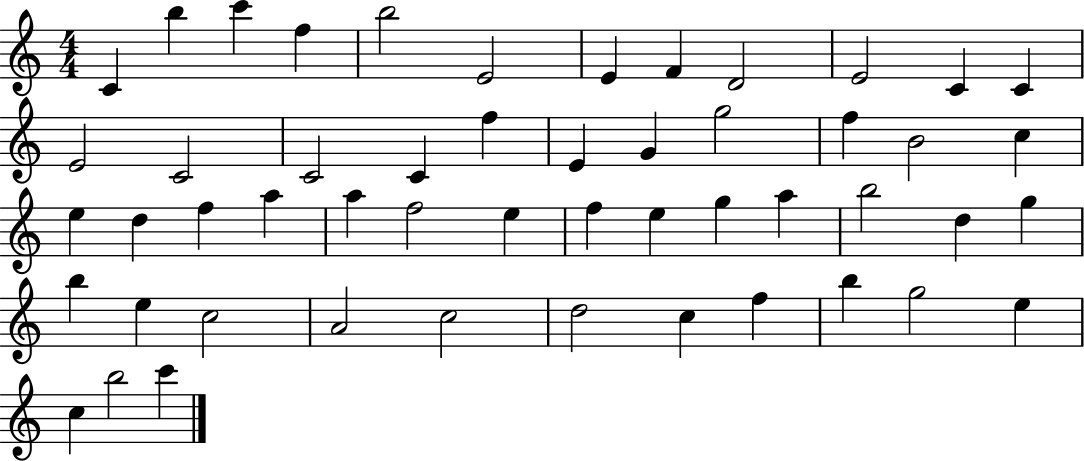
C4/q B5/q C6/q F5/q B5/h E4/h E4/q F4/q D4/h E4/h C4/q C4/q E4/h C4/h C4/h C4/q F5/q E4/q G4/q G5/h F5/q B4/h C5/q E5/q D5/q F5/q A5/q A5/q F5/h E5/q F5/q E5/q G5/q A5/q B5/h D5/q G5/q B5/q E5/q C5/h A4/h C5/h D5/h C5/q F5/q B5/q G5/h E5/q C5/q B5/h C6/q